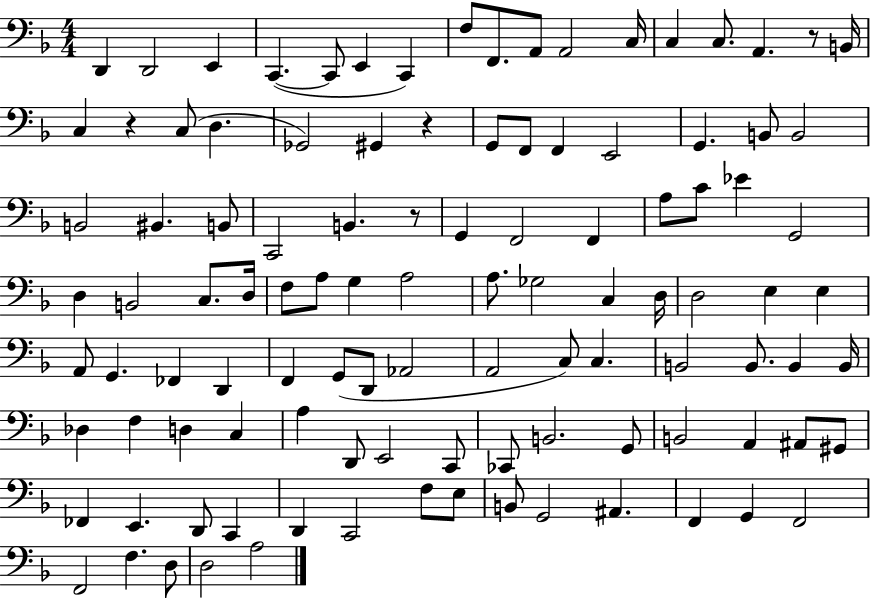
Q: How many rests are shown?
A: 4